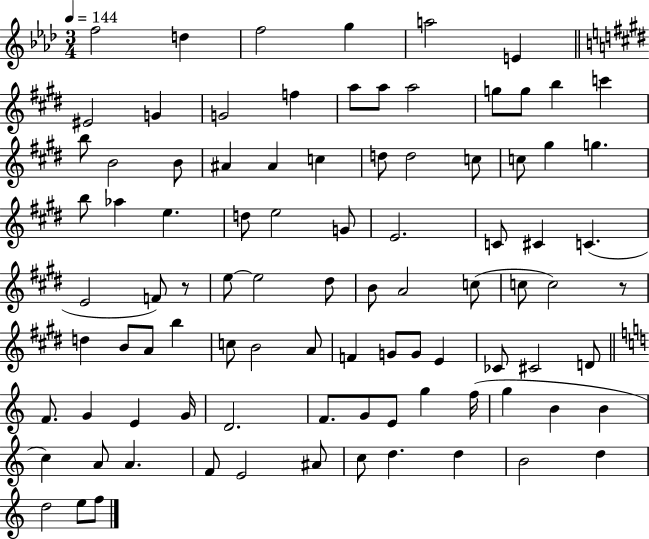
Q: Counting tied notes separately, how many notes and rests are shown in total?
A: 92